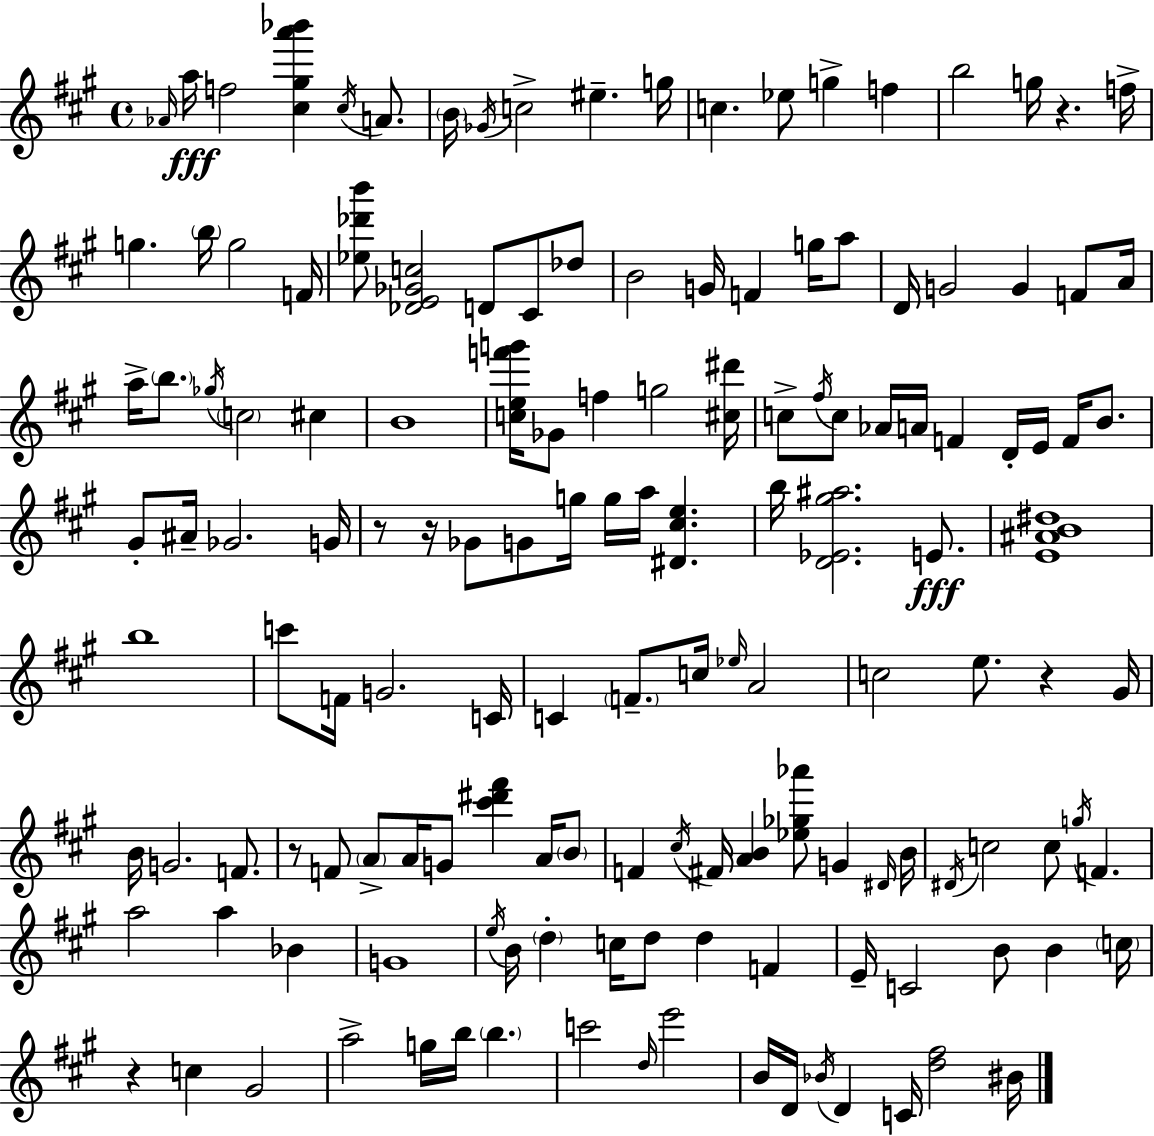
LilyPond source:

{
  \clef treble
  \time 4/4
  \defaultTimeSignature
  \key a \major
  \grace { aes'16 }\fff a''16 f''2 <cis'' gis'' a''' bes'''>4 \acciaccatura { cis''16 } a'8. | \parenthesize b'16 \acciaccatura { ges'16 } c''2-> eis''4.-- g''16 | c''4. ees''8 g''4-> f''4 | b''2 g''16 r4. f''16-> | \break g''4. \parenthesize b''16 g''2 f'16 | <ees'' des''' b'''>8 <des' e' ges' c''>2 d'8 cis'8 des''8 | b'2 g'16 f'4 g''16 a''8 | d'16 g'2 g'4 f'8 a'16 | \break a''16-> \parenthesize b''8. \acciaccatura { ges''16 } \parenthesize c''2 cis''4 | b'1 | <c'' e'' f''' g'''>16 ges'8 f''4 g''2 <cis'' dis'''>16 | c''8-> \acciaccatura { fis''16 } c''8 aes'16 a'16 f'4 d'16-. e'16 f'16 b'8. | \break gis'8-. ais'16-- ges'2. g'16 | r8 r16 ges'8 g'8 g''16 g''16 a''16 <dis' cis'' e''>4. | b''16 <d' ees' gis'' ais''>2. e'8.\fff | <e' ais' b' dis''>1 | \break b''1 | c'''8 f'16 g'2. c'16 | c'4 \parenthesize f'8.-- c''16 \grace { ees''16 } a'2 | c''2 e''8. r4 gis'16 | \break b'16 g'2. f'8. | r8 f'8 \parenthesize a'8-> a'16 g'8 <cis''' dis''' fis'''>4 a'16 \parenthesize b'8 | f'4 \acciaccatura { cis''16 } fis'16 <a' b'>4 <ees'' ges'' aes'''>8 g'4 \grace { dis'16 } b'16 | \acciaccatura { dis'16 } c''2 c''8 \acciaccatura { g''16 } f'4. | \break a''2 a''4 bes'4 | g'1 | \acciaccatura { e''16 } b'16 \parenthesize d''4-. c''16 d''8 d''4 f'4 | e'16-- c'2 b'8 b'4 \parenthesize c''16 | \break r4 c''4 gis'2 | a''2-> g''16 b''16 \parenthesize b''4. | c'''2 \grace { d''16 } e'''2 | b'16 d'16 \acciaccatura { bes'16 } d'4 c'16 <d'' fis''>2 bis'16 | \break \bar "|."
}